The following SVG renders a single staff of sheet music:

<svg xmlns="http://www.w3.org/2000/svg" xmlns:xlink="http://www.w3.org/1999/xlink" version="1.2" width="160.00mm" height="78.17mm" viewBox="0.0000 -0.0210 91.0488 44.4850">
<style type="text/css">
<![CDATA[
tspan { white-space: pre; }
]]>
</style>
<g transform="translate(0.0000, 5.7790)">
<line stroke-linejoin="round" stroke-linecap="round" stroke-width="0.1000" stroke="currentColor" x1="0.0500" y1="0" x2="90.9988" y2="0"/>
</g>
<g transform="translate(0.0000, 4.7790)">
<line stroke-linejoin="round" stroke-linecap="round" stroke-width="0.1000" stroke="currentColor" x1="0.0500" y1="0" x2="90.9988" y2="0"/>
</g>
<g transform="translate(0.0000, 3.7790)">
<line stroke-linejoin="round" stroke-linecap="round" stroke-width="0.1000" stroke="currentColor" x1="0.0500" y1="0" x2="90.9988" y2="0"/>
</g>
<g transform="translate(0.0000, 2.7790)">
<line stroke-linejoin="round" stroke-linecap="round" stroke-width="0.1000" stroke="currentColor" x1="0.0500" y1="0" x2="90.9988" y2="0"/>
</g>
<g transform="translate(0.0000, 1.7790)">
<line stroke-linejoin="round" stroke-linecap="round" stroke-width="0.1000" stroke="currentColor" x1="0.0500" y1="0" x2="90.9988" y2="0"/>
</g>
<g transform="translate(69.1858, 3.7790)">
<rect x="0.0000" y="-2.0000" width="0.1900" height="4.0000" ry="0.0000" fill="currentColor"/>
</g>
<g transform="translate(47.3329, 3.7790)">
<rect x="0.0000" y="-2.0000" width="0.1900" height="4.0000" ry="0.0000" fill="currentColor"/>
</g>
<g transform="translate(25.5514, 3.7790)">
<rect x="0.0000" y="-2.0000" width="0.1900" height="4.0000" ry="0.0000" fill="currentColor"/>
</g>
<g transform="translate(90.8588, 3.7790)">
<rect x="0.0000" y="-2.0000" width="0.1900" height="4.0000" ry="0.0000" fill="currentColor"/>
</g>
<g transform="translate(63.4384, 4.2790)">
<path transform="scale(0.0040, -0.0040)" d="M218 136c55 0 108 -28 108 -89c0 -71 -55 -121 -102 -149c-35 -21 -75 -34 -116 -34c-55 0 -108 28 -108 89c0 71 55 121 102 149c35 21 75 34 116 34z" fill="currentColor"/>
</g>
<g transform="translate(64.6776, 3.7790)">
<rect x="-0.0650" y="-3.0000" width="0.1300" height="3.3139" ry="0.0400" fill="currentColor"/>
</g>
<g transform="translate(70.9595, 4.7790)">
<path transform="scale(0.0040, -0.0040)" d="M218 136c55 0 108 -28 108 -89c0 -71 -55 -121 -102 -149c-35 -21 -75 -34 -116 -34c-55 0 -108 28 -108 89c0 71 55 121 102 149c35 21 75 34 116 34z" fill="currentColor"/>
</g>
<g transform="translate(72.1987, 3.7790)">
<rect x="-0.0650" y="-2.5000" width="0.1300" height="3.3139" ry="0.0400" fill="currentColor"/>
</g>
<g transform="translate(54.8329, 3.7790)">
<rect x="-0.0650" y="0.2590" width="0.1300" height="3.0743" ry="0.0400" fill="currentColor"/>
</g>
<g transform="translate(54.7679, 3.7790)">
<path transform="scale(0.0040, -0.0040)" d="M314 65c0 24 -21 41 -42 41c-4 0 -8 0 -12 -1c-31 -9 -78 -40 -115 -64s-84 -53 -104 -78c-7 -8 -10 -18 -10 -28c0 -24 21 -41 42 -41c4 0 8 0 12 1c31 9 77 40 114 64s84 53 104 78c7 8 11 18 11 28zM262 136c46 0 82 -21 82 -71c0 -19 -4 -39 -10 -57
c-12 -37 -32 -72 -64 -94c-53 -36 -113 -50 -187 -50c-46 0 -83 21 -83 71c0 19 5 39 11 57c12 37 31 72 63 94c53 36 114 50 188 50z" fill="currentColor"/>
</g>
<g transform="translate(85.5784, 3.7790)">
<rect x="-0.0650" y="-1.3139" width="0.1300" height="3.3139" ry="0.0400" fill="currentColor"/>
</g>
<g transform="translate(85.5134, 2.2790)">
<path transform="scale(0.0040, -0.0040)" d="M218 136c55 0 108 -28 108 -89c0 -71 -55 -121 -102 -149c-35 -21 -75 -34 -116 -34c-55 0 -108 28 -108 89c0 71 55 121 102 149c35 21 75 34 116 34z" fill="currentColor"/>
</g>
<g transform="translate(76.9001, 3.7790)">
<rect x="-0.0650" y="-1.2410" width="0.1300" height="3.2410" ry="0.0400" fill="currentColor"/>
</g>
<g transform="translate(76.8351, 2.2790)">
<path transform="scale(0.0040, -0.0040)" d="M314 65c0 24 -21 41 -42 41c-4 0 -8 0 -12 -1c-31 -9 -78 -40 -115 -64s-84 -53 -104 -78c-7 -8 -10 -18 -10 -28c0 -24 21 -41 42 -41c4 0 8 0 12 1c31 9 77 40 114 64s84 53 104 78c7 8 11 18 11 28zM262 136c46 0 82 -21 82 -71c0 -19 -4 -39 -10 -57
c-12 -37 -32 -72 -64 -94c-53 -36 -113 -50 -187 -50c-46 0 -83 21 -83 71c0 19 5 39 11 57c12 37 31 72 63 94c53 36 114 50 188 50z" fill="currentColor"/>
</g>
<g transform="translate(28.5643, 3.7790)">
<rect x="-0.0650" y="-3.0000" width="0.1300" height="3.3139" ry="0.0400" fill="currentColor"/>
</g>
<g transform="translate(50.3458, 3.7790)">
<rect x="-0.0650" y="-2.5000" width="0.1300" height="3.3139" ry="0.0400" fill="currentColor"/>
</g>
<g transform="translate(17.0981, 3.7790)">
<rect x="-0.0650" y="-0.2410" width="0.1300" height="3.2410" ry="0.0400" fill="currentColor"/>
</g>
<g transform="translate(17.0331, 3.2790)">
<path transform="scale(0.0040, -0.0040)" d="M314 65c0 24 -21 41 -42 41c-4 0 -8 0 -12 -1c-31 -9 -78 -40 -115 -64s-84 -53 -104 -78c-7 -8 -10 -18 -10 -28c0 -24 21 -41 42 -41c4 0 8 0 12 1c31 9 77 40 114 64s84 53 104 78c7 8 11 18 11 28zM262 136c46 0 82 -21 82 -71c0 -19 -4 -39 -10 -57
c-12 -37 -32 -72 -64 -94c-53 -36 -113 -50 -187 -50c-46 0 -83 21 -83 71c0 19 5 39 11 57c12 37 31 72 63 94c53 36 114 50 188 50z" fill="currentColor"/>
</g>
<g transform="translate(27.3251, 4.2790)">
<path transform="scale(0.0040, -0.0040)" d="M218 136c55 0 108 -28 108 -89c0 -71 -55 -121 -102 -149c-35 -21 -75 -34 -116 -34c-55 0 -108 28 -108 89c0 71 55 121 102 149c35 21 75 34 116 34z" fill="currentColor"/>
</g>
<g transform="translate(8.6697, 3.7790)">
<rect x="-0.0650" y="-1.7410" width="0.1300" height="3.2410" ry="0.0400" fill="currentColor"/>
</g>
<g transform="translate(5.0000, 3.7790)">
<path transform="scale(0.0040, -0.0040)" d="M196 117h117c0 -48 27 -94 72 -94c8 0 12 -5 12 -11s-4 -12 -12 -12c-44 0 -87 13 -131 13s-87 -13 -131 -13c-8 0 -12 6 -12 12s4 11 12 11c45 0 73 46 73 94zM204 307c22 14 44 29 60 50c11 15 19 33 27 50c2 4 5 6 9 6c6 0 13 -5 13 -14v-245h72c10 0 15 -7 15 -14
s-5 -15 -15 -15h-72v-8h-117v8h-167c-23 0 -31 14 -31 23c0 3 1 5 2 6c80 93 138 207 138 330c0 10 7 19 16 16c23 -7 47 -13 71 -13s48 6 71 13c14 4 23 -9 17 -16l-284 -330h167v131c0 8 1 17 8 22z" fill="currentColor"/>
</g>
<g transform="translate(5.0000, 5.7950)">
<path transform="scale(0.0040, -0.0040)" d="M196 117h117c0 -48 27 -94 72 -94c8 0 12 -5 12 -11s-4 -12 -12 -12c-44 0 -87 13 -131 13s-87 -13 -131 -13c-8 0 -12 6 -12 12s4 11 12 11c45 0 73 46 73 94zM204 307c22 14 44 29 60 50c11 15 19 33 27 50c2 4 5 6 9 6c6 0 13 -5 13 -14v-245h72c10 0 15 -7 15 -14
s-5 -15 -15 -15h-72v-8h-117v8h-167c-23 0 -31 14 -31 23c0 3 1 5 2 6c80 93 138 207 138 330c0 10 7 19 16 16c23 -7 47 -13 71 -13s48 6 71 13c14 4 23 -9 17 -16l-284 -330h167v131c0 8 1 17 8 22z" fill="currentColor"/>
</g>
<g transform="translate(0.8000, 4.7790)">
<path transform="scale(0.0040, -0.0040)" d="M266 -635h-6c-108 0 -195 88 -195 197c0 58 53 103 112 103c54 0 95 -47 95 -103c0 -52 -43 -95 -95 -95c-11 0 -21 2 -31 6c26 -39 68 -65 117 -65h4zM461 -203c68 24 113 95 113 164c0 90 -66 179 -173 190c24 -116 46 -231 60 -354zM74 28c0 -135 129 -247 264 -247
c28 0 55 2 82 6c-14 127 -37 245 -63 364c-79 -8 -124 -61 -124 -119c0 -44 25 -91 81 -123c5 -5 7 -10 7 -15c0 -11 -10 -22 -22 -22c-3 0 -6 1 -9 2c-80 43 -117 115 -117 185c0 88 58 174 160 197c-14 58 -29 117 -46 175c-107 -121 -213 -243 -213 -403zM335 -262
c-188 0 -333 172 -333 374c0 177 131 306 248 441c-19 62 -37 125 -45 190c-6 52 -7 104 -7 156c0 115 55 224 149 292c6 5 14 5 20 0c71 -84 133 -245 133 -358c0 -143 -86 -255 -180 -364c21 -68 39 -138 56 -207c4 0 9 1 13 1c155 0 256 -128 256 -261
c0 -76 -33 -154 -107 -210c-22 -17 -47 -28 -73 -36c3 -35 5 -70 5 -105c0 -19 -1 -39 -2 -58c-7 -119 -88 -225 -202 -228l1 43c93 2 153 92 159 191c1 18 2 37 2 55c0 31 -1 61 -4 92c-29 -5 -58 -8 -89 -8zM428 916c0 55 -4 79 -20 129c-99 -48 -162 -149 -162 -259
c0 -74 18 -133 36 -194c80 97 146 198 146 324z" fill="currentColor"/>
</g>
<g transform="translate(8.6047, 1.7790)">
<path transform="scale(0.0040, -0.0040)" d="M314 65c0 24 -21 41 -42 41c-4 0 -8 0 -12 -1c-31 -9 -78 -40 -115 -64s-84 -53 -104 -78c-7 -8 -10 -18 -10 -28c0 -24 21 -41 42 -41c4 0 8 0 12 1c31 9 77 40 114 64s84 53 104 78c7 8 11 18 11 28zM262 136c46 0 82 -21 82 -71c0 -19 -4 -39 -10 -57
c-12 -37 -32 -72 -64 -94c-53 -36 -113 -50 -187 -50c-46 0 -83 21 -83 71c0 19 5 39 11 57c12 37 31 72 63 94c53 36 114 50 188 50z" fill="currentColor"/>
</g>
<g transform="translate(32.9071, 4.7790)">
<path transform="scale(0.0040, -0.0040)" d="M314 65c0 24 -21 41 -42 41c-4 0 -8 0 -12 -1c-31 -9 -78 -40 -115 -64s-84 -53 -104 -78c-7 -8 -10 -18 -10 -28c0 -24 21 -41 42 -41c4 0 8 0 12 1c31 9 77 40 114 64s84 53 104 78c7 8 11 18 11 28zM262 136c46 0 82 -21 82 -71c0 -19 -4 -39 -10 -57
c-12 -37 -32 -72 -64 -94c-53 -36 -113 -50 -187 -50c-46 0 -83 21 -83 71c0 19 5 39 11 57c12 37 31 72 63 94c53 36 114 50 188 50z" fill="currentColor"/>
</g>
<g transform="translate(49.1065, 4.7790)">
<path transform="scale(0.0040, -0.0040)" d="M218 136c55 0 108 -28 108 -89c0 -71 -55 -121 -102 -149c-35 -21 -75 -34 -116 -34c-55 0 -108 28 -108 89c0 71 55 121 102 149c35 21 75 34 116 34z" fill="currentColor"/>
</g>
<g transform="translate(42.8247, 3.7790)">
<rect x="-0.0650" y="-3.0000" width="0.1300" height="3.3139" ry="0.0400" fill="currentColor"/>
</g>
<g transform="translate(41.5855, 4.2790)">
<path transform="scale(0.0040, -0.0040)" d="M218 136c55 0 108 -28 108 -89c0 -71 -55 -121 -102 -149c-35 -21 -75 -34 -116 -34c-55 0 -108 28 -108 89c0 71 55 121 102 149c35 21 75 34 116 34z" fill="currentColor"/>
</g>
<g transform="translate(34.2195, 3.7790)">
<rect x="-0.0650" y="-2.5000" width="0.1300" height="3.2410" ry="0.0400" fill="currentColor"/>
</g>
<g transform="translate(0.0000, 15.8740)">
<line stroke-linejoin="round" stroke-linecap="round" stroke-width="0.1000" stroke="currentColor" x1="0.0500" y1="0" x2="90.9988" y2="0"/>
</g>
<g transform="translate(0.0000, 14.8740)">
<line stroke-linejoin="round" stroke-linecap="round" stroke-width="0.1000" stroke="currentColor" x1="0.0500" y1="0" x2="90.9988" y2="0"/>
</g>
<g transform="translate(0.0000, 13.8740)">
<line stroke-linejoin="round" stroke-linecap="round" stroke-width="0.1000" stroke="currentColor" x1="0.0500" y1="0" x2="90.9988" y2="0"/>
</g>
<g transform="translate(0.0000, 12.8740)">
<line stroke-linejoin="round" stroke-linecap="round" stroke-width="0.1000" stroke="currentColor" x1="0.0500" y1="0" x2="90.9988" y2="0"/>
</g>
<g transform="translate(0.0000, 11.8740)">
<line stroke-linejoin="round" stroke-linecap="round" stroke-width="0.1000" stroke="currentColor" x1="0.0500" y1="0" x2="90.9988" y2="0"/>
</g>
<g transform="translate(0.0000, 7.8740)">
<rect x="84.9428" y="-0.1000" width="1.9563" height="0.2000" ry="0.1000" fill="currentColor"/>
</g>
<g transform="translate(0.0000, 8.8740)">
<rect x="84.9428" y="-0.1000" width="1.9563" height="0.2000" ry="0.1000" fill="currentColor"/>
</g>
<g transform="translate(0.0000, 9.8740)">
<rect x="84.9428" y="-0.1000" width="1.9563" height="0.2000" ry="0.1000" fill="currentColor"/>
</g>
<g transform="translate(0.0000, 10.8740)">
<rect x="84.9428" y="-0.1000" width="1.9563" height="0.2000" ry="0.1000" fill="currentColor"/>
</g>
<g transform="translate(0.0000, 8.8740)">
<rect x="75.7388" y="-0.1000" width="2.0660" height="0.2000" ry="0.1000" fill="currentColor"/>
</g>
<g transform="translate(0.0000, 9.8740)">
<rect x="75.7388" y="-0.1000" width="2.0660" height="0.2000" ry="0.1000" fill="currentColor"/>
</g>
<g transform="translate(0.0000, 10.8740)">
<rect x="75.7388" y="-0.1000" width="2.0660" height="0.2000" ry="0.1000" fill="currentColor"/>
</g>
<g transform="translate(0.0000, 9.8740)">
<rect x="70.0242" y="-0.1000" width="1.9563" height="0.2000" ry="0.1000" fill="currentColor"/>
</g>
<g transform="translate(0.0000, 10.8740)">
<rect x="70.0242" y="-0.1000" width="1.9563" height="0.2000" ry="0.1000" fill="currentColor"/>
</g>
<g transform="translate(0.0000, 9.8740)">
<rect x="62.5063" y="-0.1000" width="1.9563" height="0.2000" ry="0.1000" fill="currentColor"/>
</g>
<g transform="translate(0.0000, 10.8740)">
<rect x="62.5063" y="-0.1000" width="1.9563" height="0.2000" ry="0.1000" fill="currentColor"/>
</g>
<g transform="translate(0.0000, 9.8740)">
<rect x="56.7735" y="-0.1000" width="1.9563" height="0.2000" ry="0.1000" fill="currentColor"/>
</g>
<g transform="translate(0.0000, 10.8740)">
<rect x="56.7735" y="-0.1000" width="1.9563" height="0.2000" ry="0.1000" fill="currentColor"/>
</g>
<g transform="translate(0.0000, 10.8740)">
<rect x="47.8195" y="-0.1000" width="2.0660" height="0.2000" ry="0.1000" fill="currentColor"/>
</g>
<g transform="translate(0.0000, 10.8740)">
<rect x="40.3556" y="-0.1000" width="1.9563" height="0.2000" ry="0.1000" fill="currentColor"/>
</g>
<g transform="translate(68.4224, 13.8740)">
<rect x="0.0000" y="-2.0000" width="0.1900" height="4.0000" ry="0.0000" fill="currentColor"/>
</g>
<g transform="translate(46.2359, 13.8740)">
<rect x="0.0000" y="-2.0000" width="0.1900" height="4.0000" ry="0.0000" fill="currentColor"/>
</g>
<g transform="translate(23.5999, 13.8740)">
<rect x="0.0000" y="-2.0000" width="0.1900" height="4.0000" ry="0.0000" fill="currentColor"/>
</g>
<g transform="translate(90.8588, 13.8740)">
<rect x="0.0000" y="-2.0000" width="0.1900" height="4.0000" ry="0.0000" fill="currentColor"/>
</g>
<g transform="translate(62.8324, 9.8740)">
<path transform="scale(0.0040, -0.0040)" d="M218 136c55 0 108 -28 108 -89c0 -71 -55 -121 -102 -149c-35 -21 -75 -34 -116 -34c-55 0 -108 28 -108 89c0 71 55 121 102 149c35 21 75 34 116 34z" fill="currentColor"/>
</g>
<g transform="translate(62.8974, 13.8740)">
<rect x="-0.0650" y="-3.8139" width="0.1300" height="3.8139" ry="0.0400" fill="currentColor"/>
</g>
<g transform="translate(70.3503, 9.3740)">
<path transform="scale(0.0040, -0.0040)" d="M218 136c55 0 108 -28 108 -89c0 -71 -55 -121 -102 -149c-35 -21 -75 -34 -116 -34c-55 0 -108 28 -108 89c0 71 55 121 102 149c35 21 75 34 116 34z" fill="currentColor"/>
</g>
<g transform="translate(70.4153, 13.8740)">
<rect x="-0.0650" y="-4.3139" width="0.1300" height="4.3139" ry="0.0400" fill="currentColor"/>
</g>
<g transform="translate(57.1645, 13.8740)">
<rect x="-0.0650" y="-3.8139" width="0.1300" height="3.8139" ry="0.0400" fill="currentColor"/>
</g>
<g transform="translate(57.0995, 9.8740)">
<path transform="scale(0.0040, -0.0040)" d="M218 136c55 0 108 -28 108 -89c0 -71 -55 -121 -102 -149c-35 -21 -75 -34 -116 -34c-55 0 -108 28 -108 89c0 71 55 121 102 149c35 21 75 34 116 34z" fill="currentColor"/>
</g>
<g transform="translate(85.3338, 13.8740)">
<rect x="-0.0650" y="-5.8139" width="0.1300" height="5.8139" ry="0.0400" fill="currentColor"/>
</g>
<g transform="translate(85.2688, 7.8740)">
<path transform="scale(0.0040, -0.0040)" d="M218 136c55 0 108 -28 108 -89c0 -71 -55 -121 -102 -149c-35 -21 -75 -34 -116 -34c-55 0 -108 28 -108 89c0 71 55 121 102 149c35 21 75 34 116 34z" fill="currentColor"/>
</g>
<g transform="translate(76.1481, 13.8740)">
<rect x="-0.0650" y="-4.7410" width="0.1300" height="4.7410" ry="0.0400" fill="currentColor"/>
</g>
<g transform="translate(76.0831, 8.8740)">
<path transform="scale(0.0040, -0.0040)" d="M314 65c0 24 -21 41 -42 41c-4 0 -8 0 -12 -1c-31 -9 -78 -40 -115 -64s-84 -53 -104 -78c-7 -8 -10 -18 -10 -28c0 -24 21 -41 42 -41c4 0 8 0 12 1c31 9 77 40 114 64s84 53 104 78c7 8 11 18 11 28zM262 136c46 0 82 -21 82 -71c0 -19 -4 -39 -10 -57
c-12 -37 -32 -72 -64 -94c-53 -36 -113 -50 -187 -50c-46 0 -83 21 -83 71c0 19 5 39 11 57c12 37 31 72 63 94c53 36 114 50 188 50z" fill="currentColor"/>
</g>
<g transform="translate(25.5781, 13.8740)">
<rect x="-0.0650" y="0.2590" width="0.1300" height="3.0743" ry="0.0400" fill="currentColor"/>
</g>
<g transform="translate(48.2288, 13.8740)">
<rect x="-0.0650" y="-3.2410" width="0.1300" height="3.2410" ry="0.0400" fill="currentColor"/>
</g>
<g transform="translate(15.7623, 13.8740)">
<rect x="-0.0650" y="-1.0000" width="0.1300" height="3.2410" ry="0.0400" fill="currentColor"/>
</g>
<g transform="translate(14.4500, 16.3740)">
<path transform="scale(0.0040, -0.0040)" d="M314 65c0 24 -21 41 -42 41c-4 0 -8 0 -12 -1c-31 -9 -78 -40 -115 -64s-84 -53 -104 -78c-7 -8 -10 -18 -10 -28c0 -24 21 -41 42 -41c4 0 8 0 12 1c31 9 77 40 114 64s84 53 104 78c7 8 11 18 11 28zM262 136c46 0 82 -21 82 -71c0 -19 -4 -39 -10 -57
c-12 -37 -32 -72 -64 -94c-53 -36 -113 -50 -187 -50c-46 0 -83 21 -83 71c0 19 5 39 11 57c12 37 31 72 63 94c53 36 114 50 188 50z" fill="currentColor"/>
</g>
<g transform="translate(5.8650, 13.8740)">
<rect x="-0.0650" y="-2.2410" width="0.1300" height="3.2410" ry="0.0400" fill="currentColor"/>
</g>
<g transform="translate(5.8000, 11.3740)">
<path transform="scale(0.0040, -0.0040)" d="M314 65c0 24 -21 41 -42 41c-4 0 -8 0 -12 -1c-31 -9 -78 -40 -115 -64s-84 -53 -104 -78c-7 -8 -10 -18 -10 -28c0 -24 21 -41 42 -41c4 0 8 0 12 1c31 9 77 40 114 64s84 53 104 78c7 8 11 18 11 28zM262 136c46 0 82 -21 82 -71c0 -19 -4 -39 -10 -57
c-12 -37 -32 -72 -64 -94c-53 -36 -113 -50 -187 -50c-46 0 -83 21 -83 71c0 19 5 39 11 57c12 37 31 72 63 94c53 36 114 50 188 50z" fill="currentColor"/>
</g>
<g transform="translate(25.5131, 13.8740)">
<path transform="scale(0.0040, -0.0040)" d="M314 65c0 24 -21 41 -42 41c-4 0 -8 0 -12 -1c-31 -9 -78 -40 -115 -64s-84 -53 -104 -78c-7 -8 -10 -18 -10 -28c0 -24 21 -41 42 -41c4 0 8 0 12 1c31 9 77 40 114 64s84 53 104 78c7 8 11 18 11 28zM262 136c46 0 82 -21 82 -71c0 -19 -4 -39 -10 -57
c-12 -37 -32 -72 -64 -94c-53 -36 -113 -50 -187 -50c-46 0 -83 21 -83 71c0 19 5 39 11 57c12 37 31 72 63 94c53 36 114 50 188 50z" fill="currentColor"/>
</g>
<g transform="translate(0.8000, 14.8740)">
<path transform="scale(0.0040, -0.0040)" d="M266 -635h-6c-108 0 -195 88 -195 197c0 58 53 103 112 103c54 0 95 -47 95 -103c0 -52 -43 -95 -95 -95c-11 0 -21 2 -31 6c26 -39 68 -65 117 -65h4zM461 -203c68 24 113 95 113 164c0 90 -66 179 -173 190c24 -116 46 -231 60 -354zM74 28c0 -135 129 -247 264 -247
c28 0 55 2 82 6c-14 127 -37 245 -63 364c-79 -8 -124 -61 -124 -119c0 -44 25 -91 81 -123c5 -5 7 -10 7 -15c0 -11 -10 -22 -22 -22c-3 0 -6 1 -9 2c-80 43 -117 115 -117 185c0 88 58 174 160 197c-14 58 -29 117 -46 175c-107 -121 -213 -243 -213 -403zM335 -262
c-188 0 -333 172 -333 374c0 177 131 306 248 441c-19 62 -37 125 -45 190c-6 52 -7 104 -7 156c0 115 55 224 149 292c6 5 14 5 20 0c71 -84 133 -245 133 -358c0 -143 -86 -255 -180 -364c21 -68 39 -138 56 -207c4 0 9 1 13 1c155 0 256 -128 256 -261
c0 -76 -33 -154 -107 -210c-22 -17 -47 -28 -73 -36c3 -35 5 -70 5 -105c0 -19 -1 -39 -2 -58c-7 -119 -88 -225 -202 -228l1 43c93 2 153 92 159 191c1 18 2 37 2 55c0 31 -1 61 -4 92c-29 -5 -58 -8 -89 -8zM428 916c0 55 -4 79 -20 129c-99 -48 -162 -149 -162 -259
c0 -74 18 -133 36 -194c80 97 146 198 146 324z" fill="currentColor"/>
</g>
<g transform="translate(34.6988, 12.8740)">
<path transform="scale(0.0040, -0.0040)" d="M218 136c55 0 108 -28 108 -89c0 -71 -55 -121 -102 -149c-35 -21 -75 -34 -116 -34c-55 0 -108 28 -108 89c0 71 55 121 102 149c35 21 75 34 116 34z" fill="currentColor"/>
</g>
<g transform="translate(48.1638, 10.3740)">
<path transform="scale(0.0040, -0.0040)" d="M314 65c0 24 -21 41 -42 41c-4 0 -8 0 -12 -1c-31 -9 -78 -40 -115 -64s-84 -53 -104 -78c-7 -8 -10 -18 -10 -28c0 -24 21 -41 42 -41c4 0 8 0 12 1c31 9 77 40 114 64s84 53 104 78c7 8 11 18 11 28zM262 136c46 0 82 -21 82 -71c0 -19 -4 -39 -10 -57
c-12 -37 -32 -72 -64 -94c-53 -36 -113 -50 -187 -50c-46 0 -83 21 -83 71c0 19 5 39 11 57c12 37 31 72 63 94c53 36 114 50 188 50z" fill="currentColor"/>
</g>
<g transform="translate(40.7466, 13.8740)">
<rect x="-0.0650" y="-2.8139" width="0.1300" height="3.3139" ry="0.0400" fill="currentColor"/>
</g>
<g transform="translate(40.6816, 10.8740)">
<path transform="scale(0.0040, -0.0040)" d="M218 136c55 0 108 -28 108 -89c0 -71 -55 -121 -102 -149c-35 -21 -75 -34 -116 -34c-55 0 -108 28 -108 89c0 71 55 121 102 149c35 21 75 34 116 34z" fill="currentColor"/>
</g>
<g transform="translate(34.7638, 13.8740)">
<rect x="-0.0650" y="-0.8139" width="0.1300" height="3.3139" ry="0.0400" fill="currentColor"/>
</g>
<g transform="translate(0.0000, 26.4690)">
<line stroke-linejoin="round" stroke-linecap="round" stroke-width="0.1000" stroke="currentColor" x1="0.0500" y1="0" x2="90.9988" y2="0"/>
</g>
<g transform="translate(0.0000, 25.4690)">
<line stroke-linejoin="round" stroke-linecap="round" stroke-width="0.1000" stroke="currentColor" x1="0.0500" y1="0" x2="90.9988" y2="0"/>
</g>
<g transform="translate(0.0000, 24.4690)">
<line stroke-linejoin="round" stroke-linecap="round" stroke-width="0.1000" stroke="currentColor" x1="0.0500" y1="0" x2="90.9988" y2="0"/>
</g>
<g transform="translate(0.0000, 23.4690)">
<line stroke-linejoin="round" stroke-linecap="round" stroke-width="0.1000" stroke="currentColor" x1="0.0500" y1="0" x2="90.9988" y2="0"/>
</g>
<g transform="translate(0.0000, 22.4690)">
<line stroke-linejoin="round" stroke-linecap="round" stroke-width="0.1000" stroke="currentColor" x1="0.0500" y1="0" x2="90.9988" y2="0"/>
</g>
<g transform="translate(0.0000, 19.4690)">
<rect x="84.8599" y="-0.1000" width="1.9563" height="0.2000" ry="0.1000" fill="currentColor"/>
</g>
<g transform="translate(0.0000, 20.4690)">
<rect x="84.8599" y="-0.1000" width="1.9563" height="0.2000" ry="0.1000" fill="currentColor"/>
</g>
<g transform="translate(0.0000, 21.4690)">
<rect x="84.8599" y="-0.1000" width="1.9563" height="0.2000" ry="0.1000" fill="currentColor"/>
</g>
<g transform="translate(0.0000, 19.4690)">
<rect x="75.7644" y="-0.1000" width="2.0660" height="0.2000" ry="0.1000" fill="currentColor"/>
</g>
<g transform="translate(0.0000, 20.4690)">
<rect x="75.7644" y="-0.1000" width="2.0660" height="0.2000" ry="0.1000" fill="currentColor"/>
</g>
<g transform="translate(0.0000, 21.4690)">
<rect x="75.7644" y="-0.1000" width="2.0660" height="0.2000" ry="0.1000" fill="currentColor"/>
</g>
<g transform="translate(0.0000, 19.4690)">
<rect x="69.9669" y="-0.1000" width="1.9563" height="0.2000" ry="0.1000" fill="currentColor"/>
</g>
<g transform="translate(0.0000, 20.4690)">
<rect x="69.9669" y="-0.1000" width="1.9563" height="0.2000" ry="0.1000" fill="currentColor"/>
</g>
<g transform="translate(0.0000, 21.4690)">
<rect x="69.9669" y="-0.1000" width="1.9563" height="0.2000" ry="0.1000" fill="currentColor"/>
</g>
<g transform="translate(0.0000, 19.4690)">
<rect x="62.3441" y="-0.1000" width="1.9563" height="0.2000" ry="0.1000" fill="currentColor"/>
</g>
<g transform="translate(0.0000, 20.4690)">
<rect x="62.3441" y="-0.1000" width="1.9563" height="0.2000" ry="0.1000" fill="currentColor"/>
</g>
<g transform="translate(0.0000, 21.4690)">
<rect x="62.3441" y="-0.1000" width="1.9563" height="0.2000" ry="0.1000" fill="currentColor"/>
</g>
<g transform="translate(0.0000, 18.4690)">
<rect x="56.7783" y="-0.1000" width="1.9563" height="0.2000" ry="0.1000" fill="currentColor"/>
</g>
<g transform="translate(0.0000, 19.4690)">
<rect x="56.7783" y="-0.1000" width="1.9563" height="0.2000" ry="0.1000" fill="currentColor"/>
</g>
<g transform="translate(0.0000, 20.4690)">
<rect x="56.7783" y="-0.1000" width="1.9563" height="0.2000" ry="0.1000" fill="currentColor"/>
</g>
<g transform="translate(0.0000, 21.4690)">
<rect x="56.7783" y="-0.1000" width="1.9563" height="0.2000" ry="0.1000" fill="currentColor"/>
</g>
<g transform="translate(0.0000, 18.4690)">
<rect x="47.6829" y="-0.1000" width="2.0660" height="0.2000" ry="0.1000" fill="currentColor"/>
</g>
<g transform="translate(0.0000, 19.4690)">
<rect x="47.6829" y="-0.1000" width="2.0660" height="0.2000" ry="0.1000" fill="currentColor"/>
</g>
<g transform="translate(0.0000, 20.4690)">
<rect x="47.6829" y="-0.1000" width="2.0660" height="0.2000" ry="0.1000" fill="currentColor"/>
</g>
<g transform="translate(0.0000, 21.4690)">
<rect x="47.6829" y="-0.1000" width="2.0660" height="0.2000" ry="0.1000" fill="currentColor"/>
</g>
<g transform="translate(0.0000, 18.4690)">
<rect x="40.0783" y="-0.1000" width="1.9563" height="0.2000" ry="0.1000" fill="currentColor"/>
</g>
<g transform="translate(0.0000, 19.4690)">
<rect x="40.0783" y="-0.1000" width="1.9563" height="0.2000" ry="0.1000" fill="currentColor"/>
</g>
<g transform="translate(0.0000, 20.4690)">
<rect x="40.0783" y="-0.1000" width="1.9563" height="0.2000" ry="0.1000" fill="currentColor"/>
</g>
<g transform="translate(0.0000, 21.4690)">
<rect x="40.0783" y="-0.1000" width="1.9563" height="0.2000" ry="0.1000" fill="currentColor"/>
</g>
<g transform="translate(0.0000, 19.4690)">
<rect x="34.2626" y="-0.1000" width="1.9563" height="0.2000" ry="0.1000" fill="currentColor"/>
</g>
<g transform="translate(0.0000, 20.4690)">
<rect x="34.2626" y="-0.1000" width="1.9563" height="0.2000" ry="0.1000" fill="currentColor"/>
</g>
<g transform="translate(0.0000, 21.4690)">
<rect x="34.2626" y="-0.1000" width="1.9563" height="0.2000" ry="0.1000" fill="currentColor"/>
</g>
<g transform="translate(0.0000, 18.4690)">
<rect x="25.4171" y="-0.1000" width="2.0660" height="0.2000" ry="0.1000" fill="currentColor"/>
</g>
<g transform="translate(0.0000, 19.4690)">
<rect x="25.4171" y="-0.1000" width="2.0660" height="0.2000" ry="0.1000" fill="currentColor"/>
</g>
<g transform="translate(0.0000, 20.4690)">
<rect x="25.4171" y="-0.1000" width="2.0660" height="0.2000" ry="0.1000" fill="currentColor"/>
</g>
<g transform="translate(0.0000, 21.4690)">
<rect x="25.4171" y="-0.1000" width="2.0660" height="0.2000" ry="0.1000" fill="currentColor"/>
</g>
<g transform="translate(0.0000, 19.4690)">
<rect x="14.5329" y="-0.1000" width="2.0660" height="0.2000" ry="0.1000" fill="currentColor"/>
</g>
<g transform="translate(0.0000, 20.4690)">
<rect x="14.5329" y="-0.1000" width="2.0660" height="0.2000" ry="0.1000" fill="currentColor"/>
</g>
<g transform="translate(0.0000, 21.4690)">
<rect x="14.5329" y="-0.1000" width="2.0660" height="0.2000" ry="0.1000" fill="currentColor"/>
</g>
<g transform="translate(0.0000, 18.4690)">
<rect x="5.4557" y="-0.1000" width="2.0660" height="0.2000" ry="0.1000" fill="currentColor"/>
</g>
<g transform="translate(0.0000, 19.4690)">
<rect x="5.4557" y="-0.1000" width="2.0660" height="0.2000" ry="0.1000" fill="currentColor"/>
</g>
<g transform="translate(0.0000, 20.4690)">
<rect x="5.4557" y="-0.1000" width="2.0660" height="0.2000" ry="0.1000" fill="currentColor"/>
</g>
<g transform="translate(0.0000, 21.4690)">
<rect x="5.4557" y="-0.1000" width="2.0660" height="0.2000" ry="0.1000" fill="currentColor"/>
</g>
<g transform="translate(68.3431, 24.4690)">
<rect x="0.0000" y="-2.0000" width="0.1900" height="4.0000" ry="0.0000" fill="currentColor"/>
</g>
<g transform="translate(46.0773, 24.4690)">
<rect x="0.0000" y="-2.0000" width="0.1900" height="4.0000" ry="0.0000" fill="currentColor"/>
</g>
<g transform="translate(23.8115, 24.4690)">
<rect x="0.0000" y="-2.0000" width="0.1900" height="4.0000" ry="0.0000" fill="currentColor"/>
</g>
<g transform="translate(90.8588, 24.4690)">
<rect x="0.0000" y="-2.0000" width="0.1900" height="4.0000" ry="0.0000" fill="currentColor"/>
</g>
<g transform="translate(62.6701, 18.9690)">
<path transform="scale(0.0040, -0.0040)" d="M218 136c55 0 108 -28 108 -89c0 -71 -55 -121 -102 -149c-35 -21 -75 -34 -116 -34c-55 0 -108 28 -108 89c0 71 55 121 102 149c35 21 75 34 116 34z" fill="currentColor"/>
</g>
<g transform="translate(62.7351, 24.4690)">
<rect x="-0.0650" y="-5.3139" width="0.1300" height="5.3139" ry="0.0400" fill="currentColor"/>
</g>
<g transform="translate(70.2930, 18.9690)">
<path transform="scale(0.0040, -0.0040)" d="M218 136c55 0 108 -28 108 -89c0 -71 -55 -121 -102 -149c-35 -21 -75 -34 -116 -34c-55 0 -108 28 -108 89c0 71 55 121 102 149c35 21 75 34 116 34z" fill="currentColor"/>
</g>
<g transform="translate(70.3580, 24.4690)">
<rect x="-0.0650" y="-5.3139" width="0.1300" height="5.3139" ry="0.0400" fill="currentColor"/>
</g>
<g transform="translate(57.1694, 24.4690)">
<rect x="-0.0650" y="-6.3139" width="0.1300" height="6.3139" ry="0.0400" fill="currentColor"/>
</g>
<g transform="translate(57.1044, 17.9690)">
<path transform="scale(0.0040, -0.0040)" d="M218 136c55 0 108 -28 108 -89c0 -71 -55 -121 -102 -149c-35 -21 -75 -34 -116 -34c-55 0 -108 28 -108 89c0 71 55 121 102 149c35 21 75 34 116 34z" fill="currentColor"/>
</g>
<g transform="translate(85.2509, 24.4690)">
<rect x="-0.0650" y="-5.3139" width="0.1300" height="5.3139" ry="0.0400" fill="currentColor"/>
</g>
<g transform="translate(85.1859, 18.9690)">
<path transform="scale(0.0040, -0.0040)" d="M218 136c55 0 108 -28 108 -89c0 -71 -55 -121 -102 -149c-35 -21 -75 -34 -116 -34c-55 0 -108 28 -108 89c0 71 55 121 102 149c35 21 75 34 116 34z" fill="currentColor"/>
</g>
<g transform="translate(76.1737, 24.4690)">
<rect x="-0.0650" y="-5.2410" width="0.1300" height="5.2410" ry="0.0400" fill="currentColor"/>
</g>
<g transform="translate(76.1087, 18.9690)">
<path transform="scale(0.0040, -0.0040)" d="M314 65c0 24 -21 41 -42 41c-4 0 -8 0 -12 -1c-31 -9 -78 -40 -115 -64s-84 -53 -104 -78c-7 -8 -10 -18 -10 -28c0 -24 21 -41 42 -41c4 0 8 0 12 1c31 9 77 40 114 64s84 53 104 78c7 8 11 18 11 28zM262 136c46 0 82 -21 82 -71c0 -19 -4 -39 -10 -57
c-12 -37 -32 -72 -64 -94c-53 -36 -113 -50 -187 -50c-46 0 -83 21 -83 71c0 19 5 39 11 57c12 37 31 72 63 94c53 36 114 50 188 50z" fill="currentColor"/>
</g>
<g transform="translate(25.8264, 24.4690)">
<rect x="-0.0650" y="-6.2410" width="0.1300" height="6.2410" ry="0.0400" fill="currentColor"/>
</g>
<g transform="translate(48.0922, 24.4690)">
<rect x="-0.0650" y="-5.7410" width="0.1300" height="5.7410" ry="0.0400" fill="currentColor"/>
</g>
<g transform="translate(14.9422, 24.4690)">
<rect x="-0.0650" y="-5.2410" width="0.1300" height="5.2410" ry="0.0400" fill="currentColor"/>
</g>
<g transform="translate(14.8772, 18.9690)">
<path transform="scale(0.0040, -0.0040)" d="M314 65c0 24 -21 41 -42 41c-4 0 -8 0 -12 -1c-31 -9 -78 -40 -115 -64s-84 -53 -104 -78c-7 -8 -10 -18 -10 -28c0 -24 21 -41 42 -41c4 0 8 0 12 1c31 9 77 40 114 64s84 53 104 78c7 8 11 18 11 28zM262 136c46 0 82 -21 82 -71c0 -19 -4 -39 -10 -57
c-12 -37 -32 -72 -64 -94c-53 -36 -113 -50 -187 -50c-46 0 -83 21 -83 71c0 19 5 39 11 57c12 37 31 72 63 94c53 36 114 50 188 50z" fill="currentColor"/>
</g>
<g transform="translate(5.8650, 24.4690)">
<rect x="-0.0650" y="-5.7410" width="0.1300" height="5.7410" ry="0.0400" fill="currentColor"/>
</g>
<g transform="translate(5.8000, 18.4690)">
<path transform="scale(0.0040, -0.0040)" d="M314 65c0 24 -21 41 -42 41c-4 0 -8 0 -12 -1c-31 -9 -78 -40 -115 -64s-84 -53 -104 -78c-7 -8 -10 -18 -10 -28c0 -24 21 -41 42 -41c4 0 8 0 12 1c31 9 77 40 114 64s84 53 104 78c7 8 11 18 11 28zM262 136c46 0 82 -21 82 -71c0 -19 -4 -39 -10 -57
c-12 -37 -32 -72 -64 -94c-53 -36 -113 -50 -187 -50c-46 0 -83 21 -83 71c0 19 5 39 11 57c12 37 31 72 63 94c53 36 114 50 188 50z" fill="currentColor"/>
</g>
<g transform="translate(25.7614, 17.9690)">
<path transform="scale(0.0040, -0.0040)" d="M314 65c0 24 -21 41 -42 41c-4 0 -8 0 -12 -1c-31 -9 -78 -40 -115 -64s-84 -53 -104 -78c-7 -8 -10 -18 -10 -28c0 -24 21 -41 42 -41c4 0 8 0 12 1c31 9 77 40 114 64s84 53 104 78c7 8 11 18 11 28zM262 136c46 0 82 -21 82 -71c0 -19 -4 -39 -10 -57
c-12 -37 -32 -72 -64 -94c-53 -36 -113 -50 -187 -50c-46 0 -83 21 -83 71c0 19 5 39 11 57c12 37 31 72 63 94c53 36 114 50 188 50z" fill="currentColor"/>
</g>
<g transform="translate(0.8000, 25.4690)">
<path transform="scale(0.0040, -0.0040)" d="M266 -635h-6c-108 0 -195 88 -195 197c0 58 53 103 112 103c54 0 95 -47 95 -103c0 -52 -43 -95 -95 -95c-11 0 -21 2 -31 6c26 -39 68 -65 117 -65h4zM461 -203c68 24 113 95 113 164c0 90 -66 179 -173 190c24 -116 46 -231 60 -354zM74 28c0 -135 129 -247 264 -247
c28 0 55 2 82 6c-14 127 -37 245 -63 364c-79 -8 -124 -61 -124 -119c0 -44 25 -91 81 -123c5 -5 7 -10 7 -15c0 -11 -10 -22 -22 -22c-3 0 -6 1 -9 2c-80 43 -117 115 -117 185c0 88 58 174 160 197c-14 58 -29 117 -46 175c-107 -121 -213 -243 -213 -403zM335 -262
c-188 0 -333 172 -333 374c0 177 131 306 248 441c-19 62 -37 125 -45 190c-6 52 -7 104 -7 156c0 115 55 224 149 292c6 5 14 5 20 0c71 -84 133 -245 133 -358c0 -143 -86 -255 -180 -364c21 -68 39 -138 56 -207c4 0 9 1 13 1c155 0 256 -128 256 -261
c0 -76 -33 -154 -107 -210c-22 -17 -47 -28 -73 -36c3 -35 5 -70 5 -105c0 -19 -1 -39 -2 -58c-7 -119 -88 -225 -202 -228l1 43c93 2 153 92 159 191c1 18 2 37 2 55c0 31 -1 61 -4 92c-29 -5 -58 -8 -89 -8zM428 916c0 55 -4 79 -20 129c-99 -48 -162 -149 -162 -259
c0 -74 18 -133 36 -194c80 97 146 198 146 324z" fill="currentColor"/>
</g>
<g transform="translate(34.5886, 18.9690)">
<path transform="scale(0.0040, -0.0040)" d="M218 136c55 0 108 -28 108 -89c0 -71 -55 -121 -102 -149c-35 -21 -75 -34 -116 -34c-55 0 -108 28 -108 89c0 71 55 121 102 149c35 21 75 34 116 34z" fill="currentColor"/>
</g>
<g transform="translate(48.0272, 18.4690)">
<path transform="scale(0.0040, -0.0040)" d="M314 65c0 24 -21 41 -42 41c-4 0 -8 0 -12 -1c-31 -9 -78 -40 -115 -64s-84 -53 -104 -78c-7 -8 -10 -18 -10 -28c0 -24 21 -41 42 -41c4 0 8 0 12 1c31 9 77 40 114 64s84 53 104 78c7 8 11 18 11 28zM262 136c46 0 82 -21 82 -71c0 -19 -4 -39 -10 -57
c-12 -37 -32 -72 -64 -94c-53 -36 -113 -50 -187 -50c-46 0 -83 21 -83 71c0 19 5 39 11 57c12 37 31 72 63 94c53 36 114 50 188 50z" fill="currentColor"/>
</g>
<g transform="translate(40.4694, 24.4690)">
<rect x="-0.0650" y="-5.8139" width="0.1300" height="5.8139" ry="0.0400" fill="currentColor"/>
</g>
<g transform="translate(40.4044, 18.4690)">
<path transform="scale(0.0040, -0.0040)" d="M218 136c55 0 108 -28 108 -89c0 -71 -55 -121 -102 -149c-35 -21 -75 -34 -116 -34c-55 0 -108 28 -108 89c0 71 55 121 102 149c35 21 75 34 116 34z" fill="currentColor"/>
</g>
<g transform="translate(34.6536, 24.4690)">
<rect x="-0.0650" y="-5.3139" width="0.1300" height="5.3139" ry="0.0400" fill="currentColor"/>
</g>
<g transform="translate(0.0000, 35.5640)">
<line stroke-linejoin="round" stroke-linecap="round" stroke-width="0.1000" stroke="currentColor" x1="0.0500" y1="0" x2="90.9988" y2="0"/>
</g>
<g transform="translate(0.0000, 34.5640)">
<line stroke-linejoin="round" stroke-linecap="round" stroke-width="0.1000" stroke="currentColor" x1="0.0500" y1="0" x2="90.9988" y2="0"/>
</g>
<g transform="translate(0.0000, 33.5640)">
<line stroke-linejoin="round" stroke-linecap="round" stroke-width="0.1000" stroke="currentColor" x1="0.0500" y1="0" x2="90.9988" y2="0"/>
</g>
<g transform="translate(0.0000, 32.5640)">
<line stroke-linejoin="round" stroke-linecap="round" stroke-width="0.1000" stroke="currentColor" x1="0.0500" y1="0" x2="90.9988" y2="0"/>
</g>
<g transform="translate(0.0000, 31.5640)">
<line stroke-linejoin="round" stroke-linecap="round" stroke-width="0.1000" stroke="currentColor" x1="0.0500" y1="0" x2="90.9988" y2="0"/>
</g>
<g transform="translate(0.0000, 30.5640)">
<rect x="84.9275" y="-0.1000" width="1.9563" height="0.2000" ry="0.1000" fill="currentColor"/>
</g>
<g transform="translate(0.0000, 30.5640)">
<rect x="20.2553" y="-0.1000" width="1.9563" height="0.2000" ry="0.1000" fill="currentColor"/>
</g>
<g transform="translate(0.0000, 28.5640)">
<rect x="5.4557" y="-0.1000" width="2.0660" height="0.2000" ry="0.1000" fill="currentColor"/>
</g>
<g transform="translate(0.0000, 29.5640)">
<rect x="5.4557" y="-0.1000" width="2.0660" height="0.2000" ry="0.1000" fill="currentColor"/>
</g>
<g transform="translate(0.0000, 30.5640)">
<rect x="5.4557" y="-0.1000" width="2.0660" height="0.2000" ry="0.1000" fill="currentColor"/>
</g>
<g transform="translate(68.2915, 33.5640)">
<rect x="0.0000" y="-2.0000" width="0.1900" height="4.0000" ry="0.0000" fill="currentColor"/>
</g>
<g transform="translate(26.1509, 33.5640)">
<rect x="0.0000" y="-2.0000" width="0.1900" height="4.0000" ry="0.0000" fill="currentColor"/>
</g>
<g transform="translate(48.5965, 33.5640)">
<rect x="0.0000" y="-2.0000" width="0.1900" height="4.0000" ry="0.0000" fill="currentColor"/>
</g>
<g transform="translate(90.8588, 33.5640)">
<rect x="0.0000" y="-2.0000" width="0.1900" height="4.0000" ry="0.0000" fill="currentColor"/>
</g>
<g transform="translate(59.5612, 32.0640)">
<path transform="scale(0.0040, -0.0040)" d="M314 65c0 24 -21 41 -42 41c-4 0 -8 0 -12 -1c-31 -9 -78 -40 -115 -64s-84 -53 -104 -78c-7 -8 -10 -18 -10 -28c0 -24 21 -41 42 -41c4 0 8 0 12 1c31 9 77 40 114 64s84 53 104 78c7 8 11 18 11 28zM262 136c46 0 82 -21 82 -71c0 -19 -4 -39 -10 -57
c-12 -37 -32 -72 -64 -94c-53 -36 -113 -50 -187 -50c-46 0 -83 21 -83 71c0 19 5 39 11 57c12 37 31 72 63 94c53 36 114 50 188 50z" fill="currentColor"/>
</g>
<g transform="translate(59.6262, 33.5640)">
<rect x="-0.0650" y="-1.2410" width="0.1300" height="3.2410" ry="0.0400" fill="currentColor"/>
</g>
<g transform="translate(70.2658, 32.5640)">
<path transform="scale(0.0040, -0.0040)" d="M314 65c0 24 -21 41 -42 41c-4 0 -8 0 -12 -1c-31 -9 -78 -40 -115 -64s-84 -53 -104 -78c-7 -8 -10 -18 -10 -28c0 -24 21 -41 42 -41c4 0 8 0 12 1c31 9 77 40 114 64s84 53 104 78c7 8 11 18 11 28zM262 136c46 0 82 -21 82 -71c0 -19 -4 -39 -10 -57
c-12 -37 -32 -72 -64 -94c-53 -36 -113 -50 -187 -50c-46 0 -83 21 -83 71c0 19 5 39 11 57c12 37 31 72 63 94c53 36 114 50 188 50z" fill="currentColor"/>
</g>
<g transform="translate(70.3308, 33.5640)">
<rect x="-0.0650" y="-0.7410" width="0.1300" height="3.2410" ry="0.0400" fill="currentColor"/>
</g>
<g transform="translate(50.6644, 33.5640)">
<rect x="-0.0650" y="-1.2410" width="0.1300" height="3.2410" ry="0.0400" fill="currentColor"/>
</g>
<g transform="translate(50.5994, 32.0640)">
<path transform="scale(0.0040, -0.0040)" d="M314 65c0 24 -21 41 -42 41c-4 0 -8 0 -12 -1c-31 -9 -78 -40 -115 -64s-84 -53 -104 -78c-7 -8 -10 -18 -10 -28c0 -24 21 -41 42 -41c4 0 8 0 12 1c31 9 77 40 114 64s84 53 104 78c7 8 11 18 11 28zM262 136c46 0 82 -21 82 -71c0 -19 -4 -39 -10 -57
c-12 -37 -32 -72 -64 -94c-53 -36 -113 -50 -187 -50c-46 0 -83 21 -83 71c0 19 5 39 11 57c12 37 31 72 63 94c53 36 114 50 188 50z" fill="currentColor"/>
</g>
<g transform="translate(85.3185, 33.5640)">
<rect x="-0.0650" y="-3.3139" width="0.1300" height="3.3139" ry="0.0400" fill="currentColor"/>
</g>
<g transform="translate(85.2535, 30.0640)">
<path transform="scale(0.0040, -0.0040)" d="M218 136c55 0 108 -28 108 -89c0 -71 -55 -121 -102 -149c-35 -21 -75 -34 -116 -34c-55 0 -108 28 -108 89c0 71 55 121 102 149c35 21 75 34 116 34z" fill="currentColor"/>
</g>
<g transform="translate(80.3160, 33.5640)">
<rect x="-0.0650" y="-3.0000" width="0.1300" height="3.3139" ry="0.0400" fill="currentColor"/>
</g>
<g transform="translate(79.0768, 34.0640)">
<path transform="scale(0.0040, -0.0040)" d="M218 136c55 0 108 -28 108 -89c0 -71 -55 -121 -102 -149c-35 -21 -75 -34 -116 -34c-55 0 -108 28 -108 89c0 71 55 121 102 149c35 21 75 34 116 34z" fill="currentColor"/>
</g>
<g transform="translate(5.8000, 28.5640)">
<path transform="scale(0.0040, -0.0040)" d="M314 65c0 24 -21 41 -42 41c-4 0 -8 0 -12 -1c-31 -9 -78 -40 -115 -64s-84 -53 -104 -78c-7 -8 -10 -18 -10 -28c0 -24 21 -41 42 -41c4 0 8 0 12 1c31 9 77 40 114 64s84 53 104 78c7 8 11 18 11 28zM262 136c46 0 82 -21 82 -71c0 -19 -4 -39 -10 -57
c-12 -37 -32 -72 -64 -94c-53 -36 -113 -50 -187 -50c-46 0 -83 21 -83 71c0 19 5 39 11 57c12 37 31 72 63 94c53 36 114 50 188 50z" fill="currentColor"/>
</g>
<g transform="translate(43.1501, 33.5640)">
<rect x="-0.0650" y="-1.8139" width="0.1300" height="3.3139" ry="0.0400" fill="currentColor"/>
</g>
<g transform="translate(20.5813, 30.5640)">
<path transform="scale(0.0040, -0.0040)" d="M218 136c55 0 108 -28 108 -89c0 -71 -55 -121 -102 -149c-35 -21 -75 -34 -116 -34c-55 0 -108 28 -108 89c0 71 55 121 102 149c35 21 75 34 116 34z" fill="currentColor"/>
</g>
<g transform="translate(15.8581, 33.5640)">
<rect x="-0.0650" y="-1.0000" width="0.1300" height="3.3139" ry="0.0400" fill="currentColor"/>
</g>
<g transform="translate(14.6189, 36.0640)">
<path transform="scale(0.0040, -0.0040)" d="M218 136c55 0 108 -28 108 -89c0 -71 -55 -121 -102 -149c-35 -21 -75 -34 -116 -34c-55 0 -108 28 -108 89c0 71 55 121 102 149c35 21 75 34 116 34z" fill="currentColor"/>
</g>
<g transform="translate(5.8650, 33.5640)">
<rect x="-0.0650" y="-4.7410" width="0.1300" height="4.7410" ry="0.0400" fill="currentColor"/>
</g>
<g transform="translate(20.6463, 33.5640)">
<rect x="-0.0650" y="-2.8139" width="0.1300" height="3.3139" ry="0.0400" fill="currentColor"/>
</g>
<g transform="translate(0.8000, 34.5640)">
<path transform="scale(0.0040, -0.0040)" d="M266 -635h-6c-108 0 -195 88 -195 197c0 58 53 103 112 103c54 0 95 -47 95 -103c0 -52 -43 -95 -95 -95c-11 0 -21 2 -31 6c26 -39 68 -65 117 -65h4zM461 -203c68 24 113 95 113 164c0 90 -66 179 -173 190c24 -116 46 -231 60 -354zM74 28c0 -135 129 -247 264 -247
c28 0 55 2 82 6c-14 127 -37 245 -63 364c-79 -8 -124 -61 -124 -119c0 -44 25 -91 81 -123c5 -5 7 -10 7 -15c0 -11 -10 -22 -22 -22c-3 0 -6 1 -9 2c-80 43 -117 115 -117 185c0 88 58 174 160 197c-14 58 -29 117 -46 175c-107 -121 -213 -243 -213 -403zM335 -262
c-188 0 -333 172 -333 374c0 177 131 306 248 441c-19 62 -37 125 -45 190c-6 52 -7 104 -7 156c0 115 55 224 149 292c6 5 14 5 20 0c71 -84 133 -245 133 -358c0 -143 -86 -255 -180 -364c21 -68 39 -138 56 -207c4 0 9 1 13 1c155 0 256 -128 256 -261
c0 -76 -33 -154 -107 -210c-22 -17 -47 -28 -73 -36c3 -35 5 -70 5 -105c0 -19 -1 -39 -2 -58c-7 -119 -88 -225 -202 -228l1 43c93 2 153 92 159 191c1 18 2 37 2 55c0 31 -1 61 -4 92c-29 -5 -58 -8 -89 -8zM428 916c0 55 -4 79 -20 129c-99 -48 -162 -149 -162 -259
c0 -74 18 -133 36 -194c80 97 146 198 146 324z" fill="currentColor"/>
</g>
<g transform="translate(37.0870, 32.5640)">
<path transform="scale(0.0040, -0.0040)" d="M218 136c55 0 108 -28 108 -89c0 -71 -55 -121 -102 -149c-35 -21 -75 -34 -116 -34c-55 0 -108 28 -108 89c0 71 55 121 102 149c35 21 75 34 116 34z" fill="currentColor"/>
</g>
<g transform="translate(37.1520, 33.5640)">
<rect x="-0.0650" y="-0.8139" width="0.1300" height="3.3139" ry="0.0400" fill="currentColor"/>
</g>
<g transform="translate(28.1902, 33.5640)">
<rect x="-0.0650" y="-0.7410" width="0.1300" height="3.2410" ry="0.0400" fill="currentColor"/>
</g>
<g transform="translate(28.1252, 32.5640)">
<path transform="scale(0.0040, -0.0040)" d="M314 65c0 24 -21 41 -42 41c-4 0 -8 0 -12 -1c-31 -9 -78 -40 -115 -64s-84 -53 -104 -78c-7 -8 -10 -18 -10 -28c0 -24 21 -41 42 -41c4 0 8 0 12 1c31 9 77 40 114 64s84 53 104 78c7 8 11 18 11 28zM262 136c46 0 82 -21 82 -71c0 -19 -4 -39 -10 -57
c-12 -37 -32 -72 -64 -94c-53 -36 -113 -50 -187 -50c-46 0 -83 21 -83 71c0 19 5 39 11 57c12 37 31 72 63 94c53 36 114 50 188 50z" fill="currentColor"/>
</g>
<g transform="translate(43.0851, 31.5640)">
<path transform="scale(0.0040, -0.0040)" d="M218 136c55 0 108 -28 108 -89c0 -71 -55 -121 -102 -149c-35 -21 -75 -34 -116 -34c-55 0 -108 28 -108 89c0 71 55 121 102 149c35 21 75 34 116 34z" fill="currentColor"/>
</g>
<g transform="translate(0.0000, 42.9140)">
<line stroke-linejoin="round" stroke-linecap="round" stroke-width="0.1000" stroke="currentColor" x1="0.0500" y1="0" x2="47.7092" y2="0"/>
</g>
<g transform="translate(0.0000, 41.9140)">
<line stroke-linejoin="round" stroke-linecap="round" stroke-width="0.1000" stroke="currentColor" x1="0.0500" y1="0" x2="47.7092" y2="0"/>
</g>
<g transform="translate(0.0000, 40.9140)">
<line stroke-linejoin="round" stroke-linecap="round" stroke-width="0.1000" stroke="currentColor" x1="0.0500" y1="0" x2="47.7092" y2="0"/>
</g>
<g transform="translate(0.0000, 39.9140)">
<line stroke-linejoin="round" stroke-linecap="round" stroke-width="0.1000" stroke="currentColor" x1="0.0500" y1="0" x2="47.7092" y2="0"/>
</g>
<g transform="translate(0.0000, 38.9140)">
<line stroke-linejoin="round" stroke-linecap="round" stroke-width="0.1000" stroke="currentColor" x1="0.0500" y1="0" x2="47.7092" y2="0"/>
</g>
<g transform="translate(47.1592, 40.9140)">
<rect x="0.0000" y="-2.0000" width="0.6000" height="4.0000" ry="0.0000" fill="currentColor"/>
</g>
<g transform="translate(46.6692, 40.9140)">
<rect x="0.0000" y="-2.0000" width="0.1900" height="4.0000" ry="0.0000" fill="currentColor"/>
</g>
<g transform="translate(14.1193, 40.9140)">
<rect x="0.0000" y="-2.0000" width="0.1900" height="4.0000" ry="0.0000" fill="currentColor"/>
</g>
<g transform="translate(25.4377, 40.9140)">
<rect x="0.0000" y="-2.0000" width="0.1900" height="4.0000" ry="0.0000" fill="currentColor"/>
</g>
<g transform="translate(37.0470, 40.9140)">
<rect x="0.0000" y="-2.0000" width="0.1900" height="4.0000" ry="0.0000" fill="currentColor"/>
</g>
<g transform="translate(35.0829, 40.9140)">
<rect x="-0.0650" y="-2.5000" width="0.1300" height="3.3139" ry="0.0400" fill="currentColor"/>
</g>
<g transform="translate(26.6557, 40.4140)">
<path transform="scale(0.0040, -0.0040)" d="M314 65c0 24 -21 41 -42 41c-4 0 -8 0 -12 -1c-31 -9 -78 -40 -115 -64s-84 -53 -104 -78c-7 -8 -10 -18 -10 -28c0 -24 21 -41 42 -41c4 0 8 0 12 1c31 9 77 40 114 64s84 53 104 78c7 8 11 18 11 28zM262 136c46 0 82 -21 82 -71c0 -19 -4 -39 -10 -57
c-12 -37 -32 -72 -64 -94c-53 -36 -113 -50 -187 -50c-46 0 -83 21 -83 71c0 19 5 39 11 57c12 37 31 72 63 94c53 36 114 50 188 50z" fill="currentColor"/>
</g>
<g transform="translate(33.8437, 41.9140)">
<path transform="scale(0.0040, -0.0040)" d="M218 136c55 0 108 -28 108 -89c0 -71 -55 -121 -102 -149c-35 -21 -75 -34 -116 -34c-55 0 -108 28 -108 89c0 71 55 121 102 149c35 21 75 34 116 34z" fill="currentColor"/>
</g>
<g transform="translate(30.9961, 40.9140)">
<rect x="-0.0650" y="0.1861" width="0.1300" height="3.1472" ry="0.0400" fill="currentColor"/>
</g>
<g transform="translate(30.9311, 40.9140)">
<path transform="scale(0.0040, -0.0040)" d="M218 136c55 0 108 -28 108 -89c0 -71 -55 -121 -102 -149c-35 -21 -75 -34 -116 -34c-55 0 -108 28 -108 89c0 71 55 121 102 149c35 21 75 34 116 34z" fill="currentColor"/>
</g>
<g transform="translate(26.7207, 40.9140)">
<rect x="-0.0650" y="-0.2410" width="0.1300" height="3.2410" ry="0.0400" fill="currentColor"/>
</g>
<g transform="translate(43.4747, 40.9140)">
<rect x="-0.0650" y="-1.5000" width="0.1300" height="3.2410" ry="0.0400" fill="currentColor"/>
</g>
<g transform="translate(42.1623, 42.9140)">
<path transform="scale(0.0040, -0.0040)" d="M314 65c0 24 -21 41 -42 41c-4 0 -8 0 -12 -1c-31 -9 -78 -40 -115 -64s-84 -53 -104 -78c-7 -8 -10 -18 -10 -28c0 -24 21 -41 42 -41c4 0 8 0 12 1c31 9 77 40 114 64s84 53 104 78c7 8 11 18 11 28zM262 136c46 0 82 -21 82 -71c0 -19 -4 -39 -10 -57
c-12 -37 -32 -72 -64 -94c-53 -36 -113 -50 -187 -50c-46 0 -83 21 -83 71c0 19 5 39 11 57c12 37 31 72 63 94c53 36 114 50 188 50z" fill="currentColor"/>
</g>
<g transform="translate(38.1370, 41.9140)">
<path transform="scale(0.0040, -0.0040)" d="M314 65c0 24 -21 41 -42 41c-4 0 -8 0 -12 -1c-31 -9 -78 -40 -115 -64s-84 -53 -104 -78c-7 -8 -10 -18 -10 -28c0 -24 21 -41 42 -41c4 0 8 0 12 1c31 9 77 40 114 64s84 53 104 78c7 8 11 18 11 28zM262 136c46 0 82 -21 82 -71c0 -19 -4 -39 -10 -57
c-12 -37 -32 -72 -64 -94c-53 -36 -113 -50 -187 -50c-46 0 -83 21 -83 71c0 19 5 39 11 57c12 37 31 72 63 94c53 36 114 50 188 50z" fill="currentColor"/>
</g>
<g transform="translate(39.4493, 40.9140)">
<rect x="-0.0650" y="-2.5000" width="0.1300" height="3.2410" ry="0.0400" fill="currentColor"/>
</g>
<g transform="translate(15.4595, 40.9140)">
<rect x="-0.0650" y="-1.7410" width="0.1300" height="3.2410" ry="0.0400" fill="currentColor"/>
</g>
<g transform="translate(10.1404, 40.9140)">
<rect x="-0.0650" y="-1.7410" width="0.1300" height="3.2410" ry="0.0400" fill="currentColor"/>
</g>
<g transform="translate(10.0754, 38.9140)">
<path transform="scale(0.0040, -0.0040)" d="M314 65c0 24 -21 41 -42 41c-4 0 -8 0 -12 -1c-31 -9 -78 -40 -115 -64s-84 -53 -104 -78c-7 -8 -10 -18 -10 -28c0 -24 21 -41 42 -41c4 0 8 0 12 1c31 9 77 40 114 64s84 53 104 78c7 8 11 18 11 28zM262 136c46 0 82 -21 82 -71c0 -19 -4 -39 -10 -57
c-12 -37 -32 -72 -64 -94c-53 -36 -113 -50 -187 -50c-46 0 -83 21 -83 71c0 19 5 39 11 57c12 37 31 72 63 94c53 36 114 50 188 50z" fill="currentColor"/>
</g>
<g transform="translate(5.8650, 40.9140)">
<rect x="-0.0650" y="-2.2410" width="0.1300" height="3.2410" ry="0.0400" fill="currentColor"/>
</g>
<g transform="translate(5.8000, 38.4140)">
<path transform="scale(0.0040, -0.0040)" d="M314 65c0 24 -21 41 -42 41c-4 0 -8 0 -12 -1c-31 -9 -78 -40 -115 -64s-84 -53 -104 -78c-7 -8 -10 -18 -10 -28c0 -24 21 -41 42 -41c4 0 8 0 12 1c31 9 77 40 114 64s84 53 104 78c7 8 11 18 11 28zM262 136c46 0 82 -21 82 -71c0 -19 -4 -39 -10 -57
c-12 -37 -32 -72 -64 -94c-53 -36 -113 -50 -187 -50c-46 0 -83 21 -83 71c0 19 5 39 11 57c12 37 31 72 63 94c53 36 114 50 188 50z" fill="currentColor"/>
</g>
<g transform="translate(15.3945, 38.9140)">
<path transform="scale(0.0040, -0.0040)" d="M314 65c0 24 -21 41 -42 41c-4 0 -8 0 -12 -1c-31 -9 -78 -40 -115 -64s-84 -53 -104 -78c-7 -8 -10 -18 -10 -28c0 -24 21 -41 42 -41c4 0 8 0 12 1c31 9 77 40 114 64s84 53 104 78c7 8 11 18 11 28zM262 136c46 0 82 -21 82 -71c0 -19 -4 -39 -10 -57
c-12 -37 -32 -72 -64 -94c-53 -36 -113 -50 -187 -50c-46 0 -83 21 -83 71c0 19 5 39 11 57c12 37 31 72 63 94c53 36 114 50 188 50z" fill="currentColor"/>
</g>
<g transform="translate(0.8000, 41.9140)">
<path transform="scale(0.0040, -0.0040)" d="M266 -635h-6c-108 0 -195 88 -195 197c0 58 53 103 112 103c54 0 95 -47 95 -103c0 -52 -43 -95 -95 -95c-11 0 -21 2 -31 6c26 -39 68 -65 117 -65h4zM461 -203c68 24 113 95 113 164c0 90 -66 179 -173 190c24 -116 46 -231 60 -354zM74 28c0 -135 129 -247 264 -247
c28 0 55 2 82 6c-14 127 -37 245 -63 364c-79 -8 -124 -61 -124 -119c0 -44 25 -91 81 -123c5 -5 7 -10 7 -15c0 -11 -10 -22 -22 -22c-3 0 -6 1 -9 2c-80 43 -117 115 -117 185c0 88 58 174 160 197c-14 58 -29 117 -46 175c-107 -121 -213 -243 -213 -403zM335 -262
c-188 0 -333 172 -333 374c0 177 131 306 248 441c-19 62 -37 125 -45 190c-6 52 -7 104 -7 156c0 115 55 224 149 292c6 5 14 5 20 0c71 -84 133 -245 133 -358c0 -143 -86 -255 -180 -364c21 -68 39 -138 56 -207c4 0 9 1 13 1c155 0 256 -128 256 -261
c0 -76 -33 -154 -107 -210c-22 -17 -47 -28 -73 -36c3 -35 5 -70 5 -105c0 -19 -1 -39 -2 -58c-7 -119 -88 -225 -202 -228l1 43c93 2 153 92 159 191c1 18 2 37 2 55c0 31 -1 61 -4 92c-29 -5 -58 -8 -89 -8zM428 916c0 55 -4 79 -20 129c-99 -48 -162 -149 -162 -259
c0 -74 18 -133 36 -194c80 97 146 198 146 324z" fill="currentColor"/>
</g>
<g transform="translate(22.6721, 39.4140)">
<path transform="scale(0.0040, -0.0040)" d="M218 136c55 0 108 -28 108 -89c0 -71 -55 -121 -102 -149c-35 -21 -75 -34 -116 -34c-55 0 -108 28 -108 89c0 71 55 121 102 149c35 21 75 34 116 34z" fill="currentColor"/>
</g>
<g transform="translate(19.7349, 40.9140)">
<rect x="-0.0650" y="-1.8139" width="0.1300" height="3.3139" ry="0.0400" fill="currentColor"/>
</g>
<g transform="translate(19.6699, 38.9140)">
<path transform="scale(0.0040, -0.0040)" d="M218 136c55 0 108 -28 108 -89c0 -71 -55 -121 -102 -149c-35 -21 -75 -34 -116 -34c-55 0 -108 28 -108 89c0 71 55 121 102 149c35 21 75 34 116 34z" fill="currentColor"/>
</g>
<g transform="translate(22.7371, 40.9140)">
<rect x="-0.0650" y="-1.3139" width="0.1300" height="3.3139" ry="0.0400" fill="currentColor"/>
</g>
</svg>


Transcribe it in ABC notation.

X:1
T:
M:4/4
L:1/8
K:C
f4 c4 | A2 G4 A2 | G2 B4 A2 | G2 e4 e2 |
g4 D4 | B4 d2 a2 | b4 c'2 c'2 | d'2 e'4 g'2 |
g'4 f'4 | a'4 f'2 g'2 | g'4 a'2 f'2 | f'2 f'4 f'2 |
e'4 D2 a2 | d4 d2 f2 | e4 e4 | d4 A2 b2 |
g4 f4 | f4 f2 e2 | c4 B2 G2 | G4 E4 |]